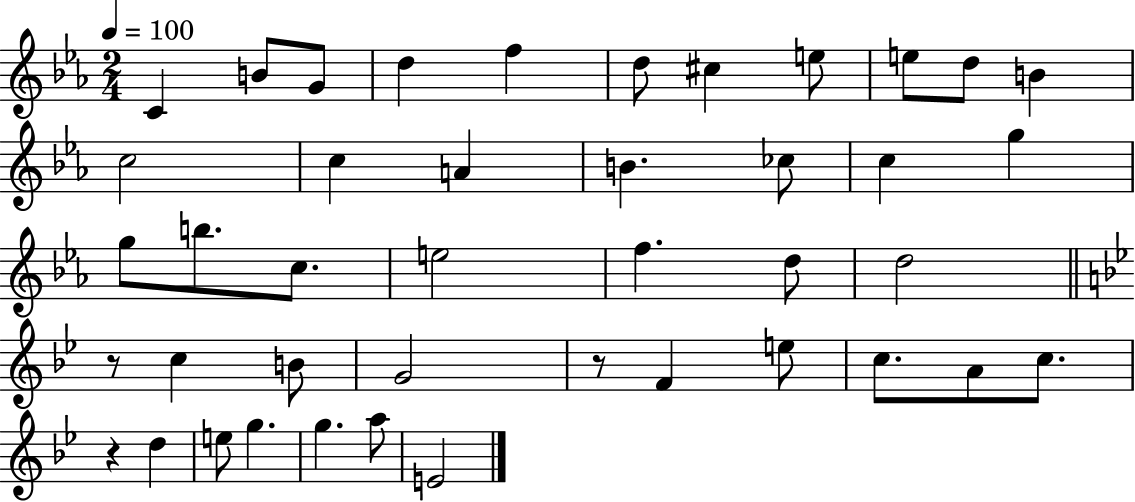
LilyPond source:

{
  \clef treble
  \numericTimeSignature
  \time 2/4
  \key ees \major
  \tempo 4 = 100
  c'4 b'8 g'8 | d''4 f''4 | d''8 cis''4 e''8 | e''8 d''8 b'4 | \break c''2 | c''4 a'4 | b'4. ces''8 | c''4 g''4 | \break g''8 b''8. c''8. | e''2 | f''4. d''8 | d''2 | \break \bar "||" \break \key g \minor r8 c''4 b'8 | g'2 | r8 f'4 e''8 | c''8. a'8 c''8. | \break r4 d''4 | e''8 g''4. | g''4. a''8 | e'2 | \break \bar "|."
}